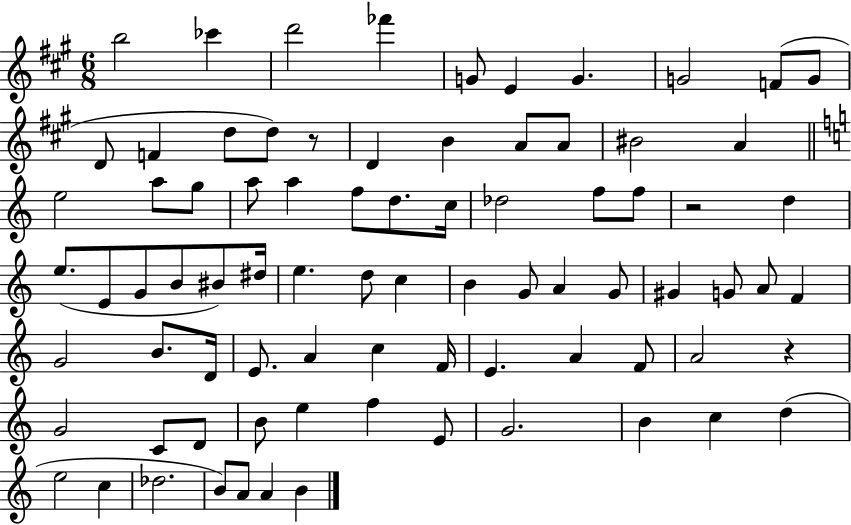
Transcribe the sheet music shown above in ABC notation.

X:1
T:
M:6/8
L:1/8
K:A
b4 _c'2 | d'4 _f'2 | =G E2 =G3 | =G4 (=F =G |
D =F2 d d) z | D2 B2 A A | ^B4 A2 ||
K:Am
e4 a g | a a2 f d3/2 c/2 | _d4 f f | z4 d2 |
(e3/2 E G B ^B) ^d/2 | e3 d c2 | B2 G A2 G | ^G2 =G A F2 |
G4 B3/2 D/2 | E3/2 A2 c2 F/2 | E3 A2 F | A4 z2 |
G4 C D | B e2 f2 E | G6 | B2 c2 (d2 |
e4 c2 | _d6 | B) A A2 B2 |]